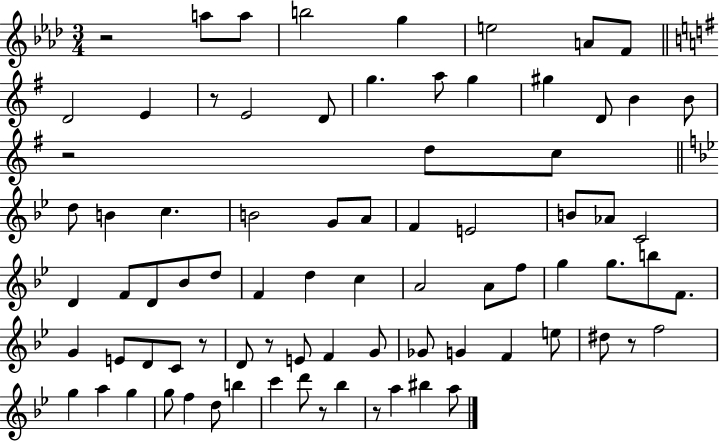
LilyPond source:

{
  \clef treble
  \numericTimeSignature
  \time 3/4
  \key aes \major
  r2 a''8 a''8 | b''2 g''4 | e''2 a'8 f'8 | \bar "||" \break \key e \minor d'2 e'4 | r8 e'2 d'8 | g''4. a''8 g''4 | gis''4 d'8 b'4 b'8 | \break r2 d''8 c''8 | \bar "||" \break \key bes \major d''8 b'4 c''4. | b'2 g'8 a'8 | f'4 e'2 | b'8 aes'8 c'2 | \break d'4 f'8 d'8 bes'8 d''8 | f'4 d''4 c''4 | a'2 a'8 f''8 | g''4 g''8. b''8 f'8. | \break g'4 e'8 d'8 c'8 r8 | d'8 r8 e'8 f'4 g'8 | ges'8 g'4 f'4 e''8 | dis''8 r8 f''2 | \break g''4 a''4 g''4 | g''8 f''4 d''8 b''4 | c'''4 d'''8 r8 bes''4 | r8 a''4 bis''4 a''8 | \break \bar "|."
}